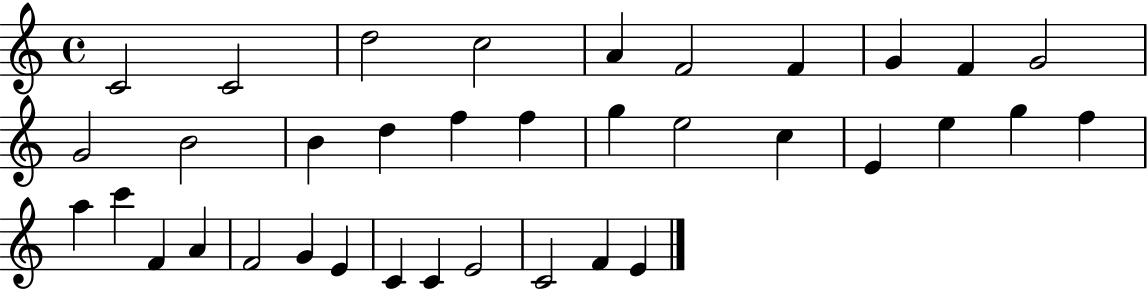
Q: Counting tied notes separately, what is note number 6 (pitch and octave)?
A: F4